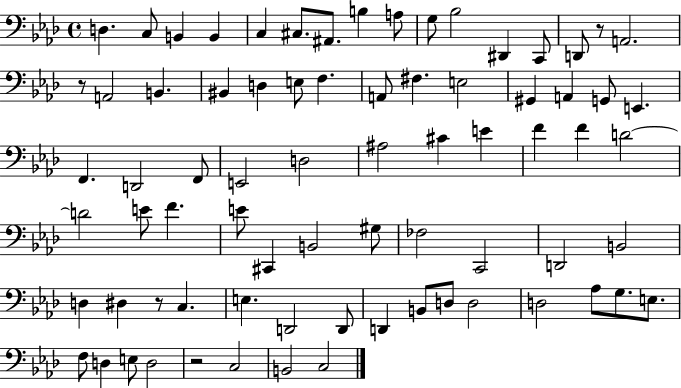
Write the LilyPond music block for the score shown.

{
  \clef bass
  \time 4/4
  \defaultTimeSignature
  \key aes \major
  d4. c8 b,4 b,4 | c4 cis8. ais,8. b4 a8 | g8 bes2 dis,4 c,8 | d,8 r8 a,2. | \break r8 a,2 b,4. | bis,4 d4 e8 f4. | a,8 fis4. e2 | gis,4 a,4 g,8 e,4. | \break f,4. d,2 f,8 | e,2 d2 | ais2 cis'4 e'4 | f'4 f'4 d'2~ | \break d'2 e'8 f'4. | e'8 cis,4 b,2 gis8 | fes2 c,2 | d,2 b,2 | \break d4 dis4 r8 c4. | e4. d,2 d,8 | d,4 b,8 d8 d2 | d2 aes8 g8. e8. | \break f8 d4 e8 d2 | r2 c2 | b,2 c2 | \bar "|."
}